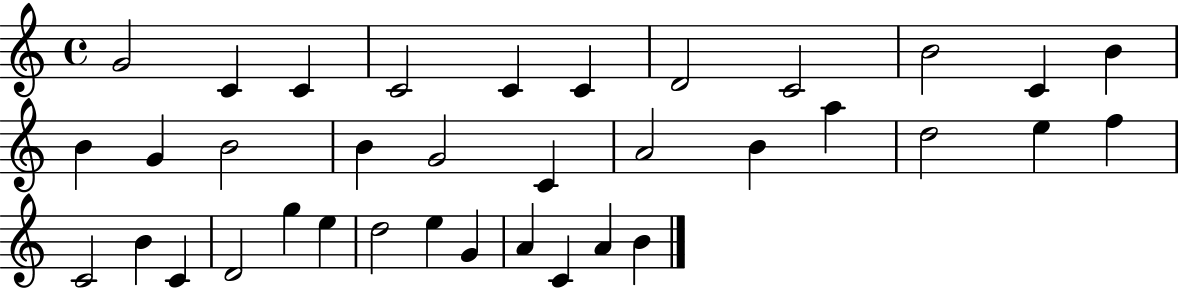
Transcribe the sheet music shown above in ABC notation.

X:1
T:
M:C
L:1/8
K:C
G4 C2 C2 | C4 C2 C2 | D4 C4 | B4 C2 B2 |
B2 G2 B4 | B2 G4 C2 | A4 B2 a2 | d4 e2 f2 |
C4 B2 C2 | D4 g2 e2 | d4 e2 G2 | A2 C2 A2 B2 |]